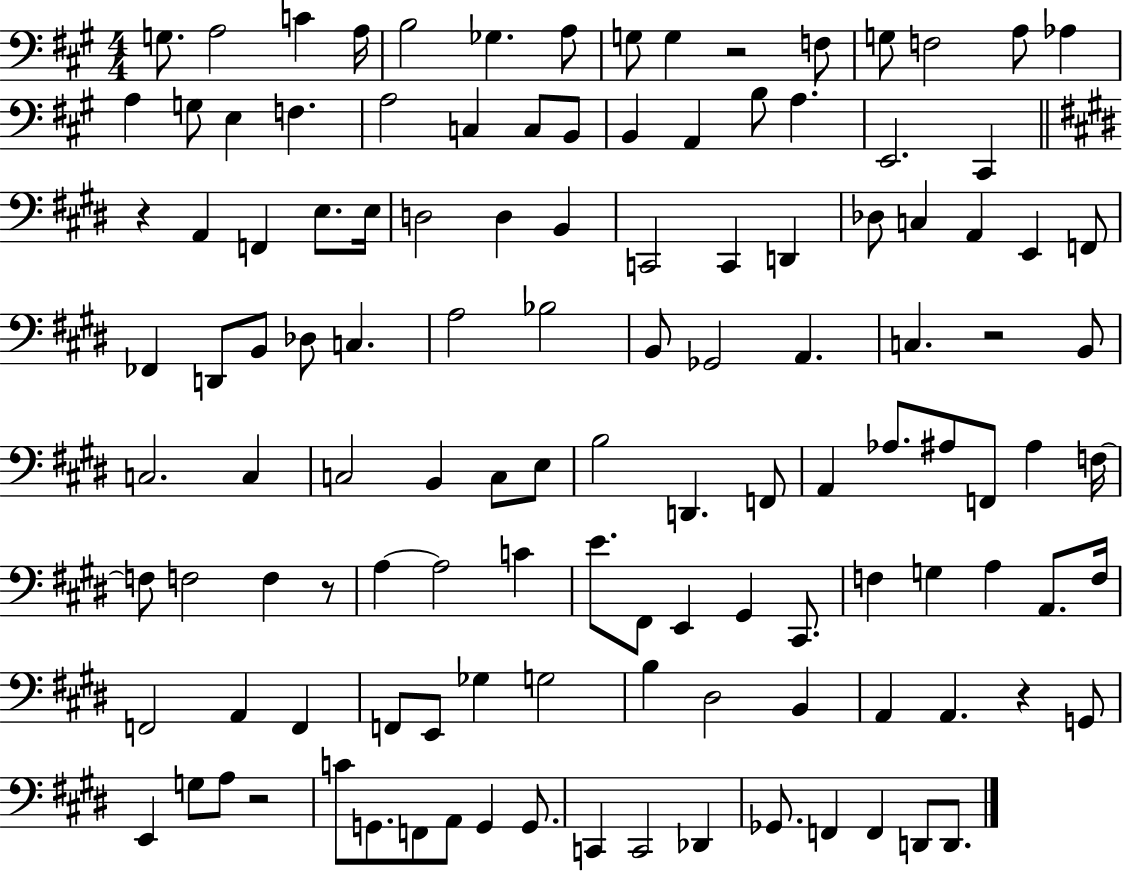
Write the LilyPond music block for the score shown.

{
  \clef bass
  \numericTimeSignature
  \time 4/4
  \key a \major
  g8. a2 c'4 a16 | b2 ges4. a8 | g8 g4 r2 f8 | g8 f2 a8 aes4 | \break a4 g8 e4 f4. | a2 c4 c8 b,8 | b,4 a,4 b8 a4. | e,2. cis,4 | \break \bar "||" \break \key e \major r4 a,4 f,4 e8. e16 | d2 d4 b,4 | c,2 c,4 d,4 | des8 c4 a,4 e,4 f,8 | \break fes,4 d,8 b,8 des8 c4. | a2 bes2 | b,8 ges,2 a,4. | c4. r2 b,8 | \break c2. c4 | c2 b,4 c8 e8 | b2 d,4. f,8 | a,4 aes8. ais8 f,8 ais4 f16~ | \break f8 f2 f4 r8 | a4~ a2 c'4 | e'8. fis,8 e,4 gis,4 cis,8. | f4 g4 a4 a,8. f16 | \break f,2 a,4 f,4 | f,8 e,8 ges4 g2 | b4 dis2 b,4 | a,4 a,4. r4 g,8 | \break e,4 g8 a8 r2 | c'8 g,8. f,8 a,8 g,4 g,8. | c,4 c,2 des,4 | ges,8. f,4 f,4 d,8 d,8. | \break \bar "|."
}